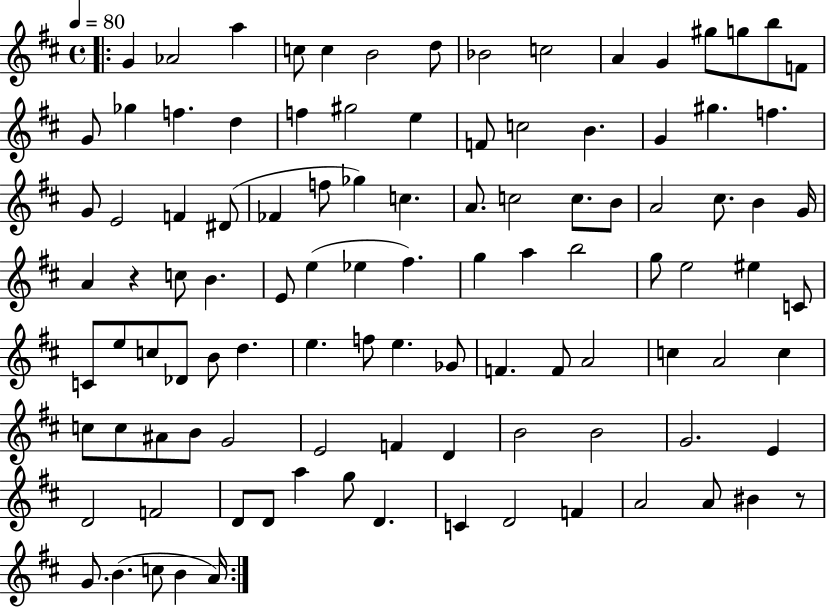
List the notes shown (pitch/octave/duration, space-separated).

G4/q Ab4/h A5/q C5/e C5/q B4/h D5/e Bb4/h C5/h A4/q G4/q G#5/e G5/e B5/e F4/e G4/e Gb5/q F5/q. D5/q F5/q G#5/h E5/q F4/e C5/h B4/q. G4/q G#5/q. F5/q. G4/e E4/h F4/q D#4/e Fb4/q F5/e Gb5/q C5/q. A4/e. C5/h C5/e. B4/e A4/h C#5/e. B4/q G4/s A4/q R/q C5/e B4/q. E4/e E5/q Eb5/q F#5/q. G5/q A5/q B5/h G5/e E5/h E#5/q C4/e C4/e E5/e C5/e Db4/e B4/e D5/q. E5/q. F5/e E5/q. Gb4/e F4/q. F4/e A4/h C5/q A4/h C5/q C5/e C5/e A#4/e B4/e G4/h E4/h F4/q D4/q B4/h B4/h G4/h. E4/q D4/h F4/h D4/e D4/e A5/q G5/e D4/q. C4/q D4/h F4/q A4/h A4/e B#4/q R/e G4/e. B4/q. C5/e B4/q A4/s